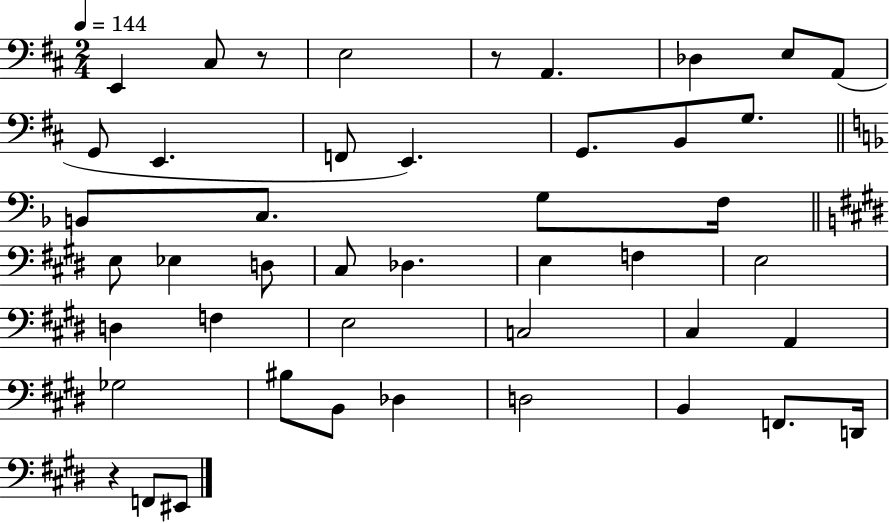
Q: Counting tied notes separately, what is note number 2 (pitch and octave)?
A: C#3